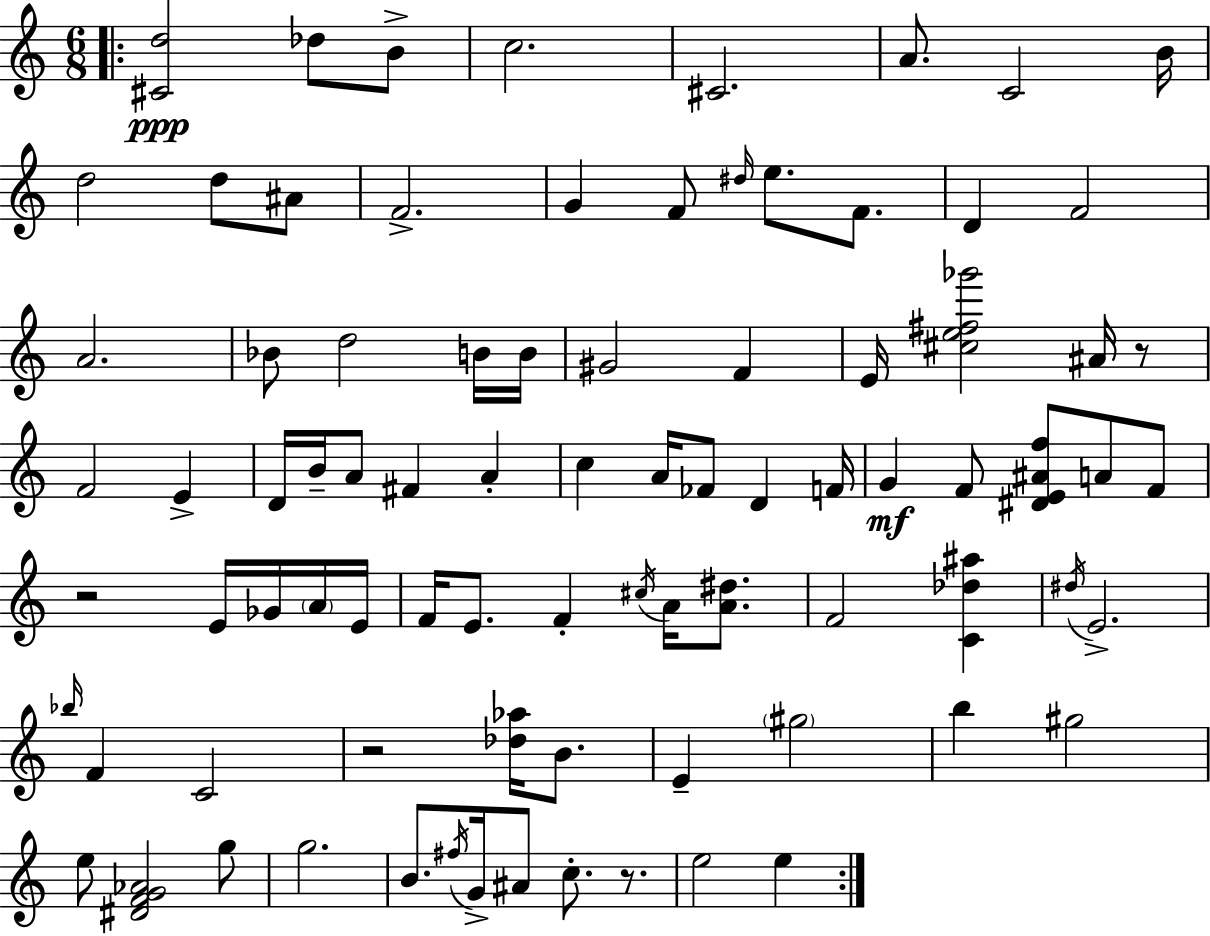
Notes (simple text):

[C#4,D5]/h Db5/e B4/e C5/h. C#4/h. A4/e. C4/h B4/s D5/h D5/e A#4/e F4/h. G4/q F4/e {D#5/s} E5/e. F4/e. D4/q F4/h A4/h. Bb4/e D5/h B4/s B4/s G#4/h F4/q E4/s [C#5,E5,F#5,Gb6]/h A#4/s R/e F4/h E4/q D4/s B4/s A4/e F#4/q A4/q C5/q A4/s Fb4/e D4/q F4/s G4/q F4/e [D#4,E4,A#4,F5]/e A4/e F4/e R/h E4/s Gb4/s A4/s E4/s F4/s E4/e. F4/q {C#5/s} A4/s [A4,D#5]/e. F4/h [C4,Db5,A#5]/q {D#5/s} E4/h. {Bb5/s} F4/q C4/h R/h [Db5,Ab5]/s B4/e. E4/q G#5/h B5/q G#5/h E5/e [D#4,F4,G4,Ab4]/h G5/e G5/h. B4/e. {F#5/s} G4/s A#4/e C5/e. R/e. E5/h E5/q